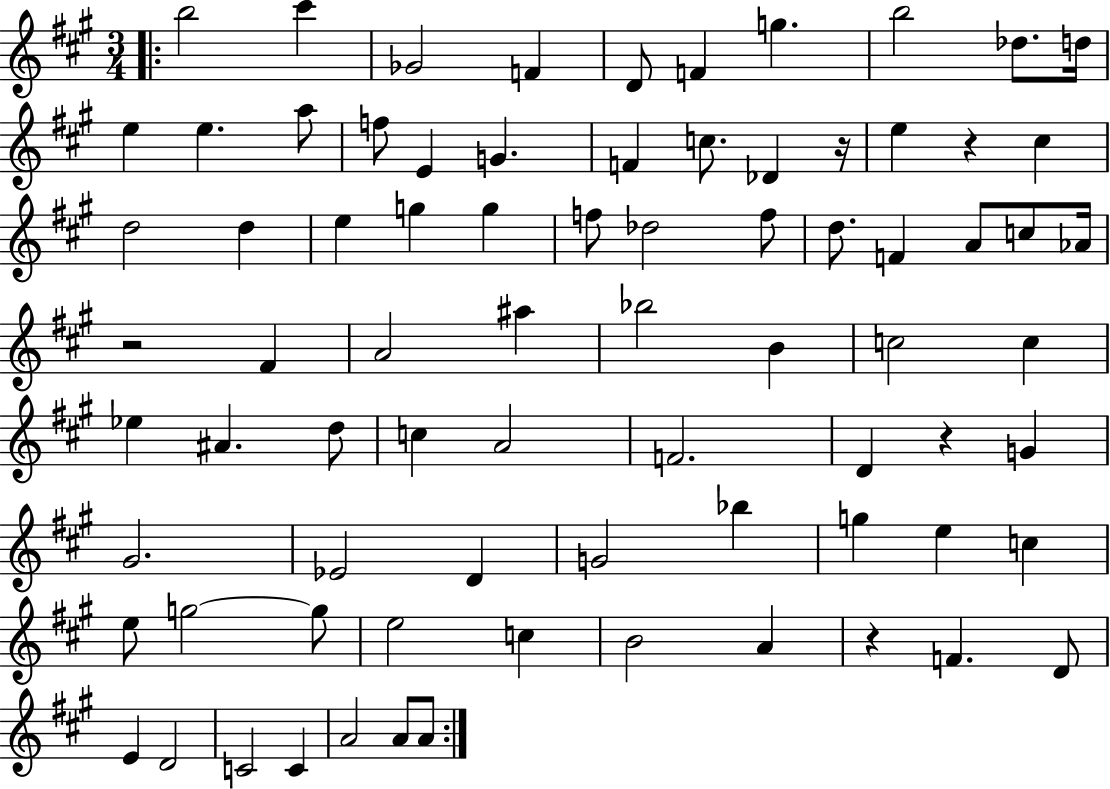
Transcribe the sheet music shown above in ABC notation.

X:1
T:
M:3/4
L:1/8
K:A
|: b4 c'2 | _G4 =F2 | D =F2 =g3 | b4 _d3/2 =d/2 |
e2 e3 a | =f E2 =G3 | =F2 =c3/2 _D2 z/2 | e2 z2 c2 |
d4 d2 | e2 =g2 =g2 | =f _d4 =f | d3/2 =F2 A =c _A/2 |
z4 F2 | A4 ^a2 | _b4 =B2 | =c4 =c2 |
_e2 ^A3 d | =c2 A4 | =F6 | D2 z2 =G2 |
G6 | _E4 D2 | =G4 _b2 | =g2 e2 =c2 |
e =g4- =g | e4 =c2 | B4 A2 | z2 =F3 D |
E2 D4 | =C4 =C2 | A4 A A :|